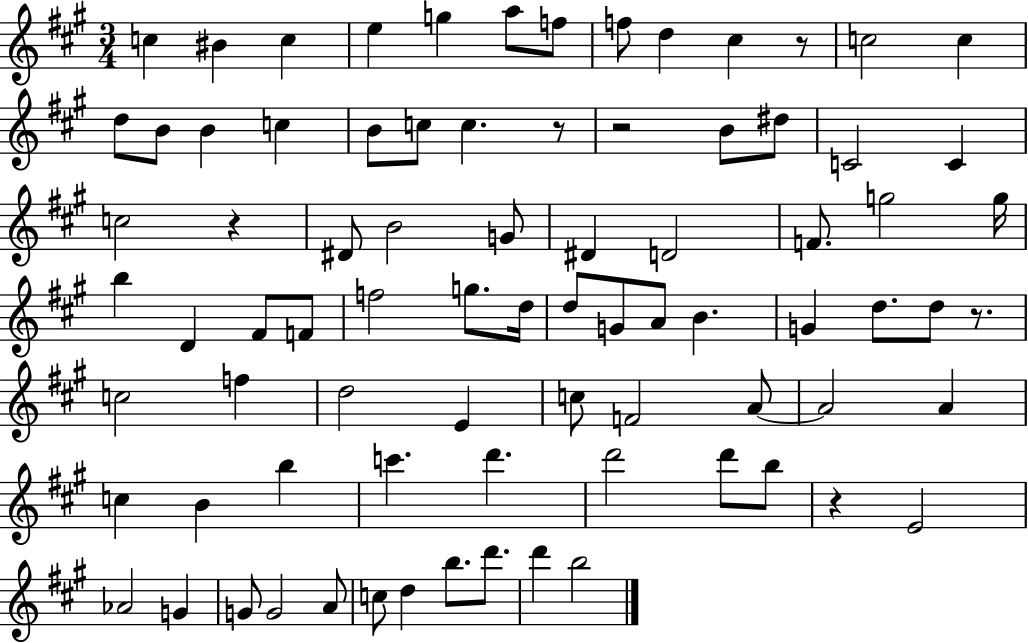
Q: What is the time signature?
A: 3/4